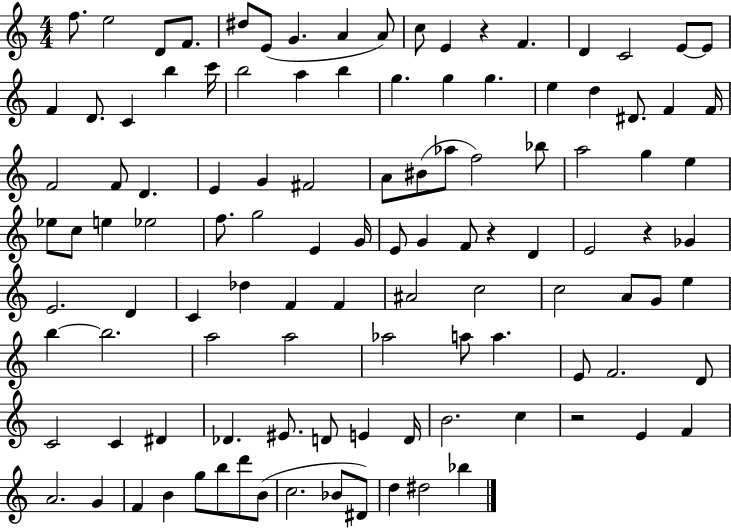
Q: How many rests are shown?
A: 4